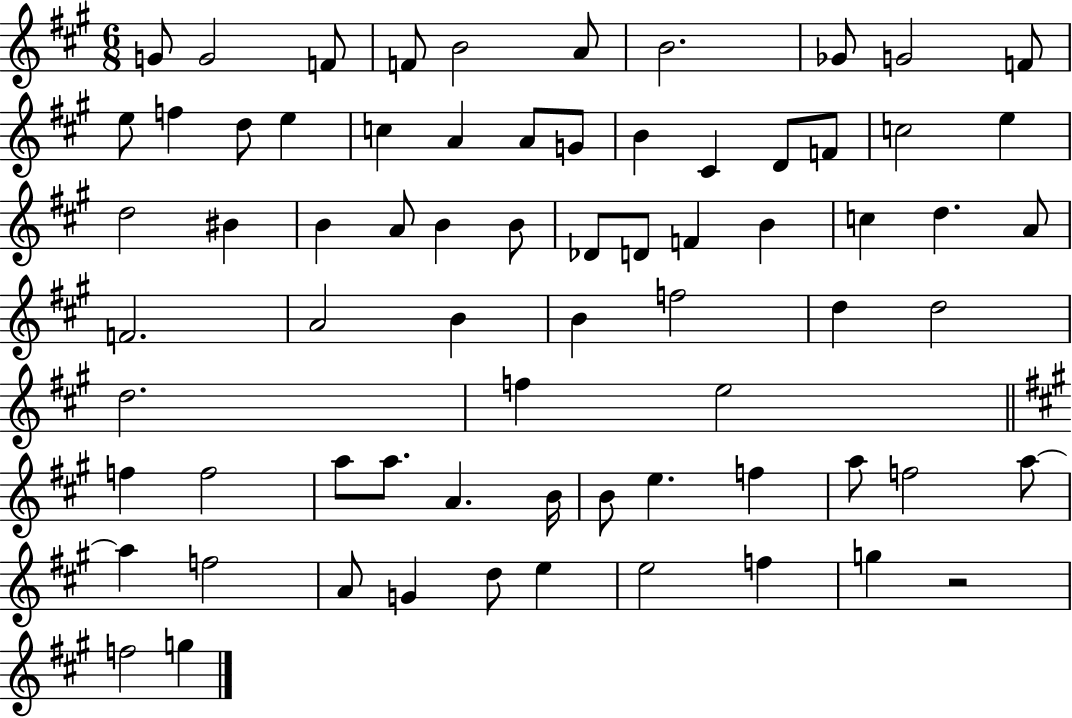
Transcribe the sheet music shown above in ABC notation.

X:1
T:
M:6/8
L:1/8
K:A
=G =G4 =F | =F B4 A | B6 | _G =G4 =F |
e =f2 d e2 | =c2 A2 A =G | B2 C2 D =F | =c4 e2 |
d4 ^B2 | B2 A B2 B | _D =D =F2 B2 | =c2 d3 A |
=F6 | A4 B2 | B2 =f4 | d2 d4 |
d6 | =f2 e4 ||
K:A
=f2 =f4 | a a3/2 A3 B/2 | B e3 =f2 | a =f4 a- |
a2 =f4 | A =G2 d e2 | e4 =f2 | =g2 z4 |
=f4 =g2 |]